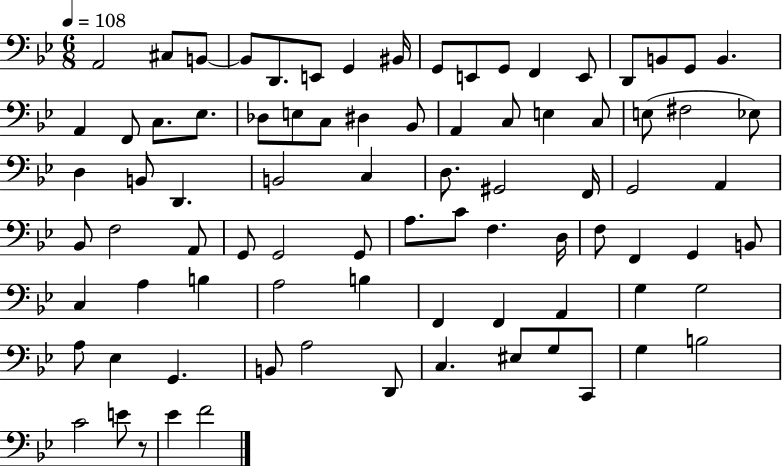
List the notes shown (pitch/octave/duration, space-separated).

A2/h C#3/e B2/e B2/e D2/e. E2/e G2/q B#2/s G2/e E2/e G2/e F2/q E2/e D2/e B2/e G2/e B2/q. A2/q F2/e C3/e. Eb3/e. Db3/e E3/e C3/e D#3/q Bb2/e A2/q C3/e E3/q C3/e E3/e F#3/h Eb3/e D3/q B2/e D2/q. B2/h C3/q D3/e. G#2/h F2/s G2/h A2/q Bb2/e F3/h A2/e G2/e G2/h G2/e A3/e. C4/e F3/q. D3/s F3/e F2/q G2/q B2/e C3/q A3/q B3/q A3/h B3/q F2/q F2/q A2/q G3/q G3/h A3/e Eb3/q G2/q. B2/e A3/h D2/e C3/q. E#3/e G3/e C2/e G3/q B3/h C4/h E4/e R/e Eb4/q F4/h